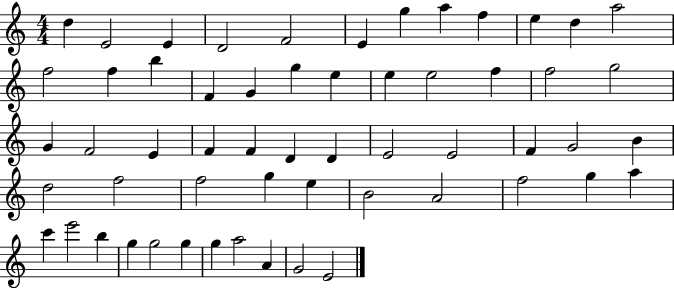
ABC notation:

X:1
T:
M:4/4
L:1/8
K:C
d2 E4 E2 | D4 F4 | E2 g2 a2 f2 | e2 d2 a4 |
f4 f2 b2 | F2 G2 g2 e2 | e2 e4 f2 | f4 g4 |
G2 F4 E2 | F2 F2 D2 D2 | E4 E4 | F2 G4 B2 |
d4 f4 | f4 g2 e2 | B4 A4 | f4 g2 a2 |
c'2 e'4 b2 | g2 g4 g2 | g2 a4 A2 | G4 E4 |]